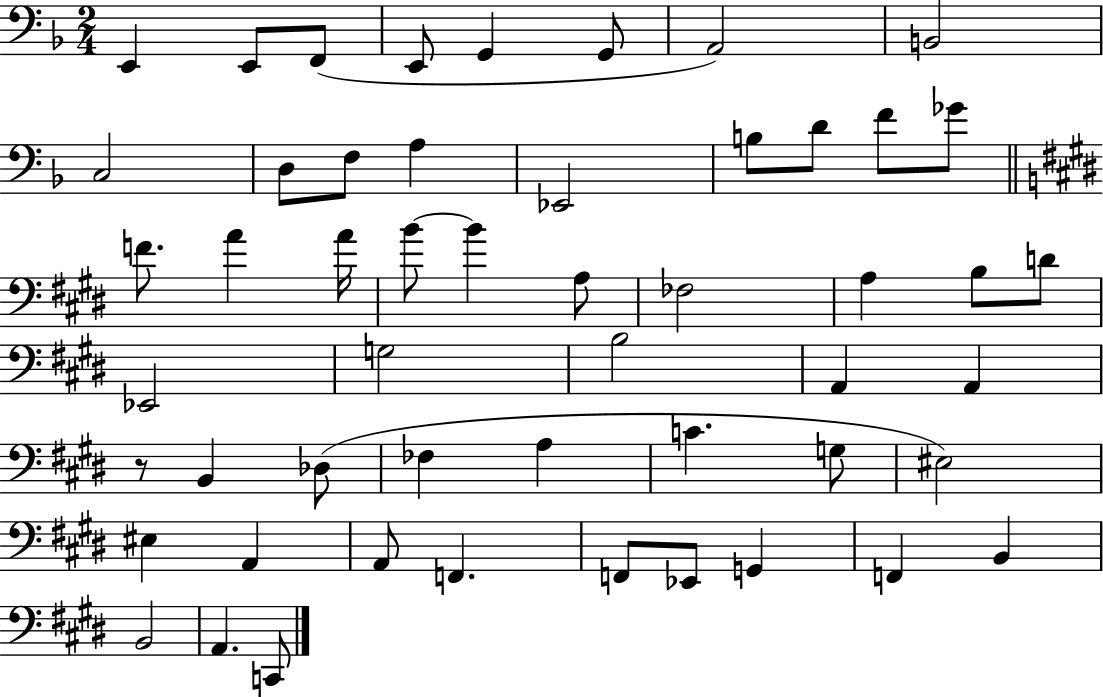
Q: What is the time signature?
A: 2/4